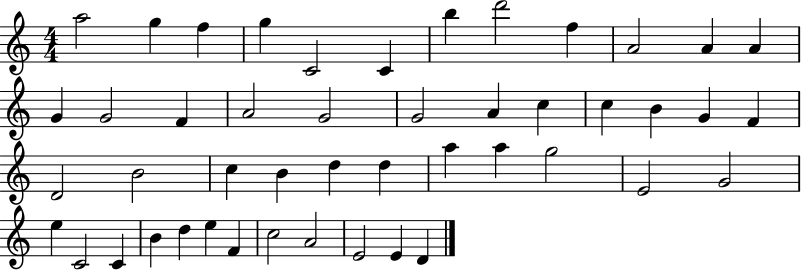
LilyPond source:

{
  \clef treble
  \numericTimeSignature
  \time 4/4
  \key c \major
  a''2 g''4 f''4 | g''4 c'2 c'4 | b''4 d'''2 f''4 | a'2 a'4 a'4 | \break g'4 g'2 f'4 | a'2 g'2 | g'2 a'4 c''4 | c''4 b'4 g'4 f'4 | \break d'2 b'2 | c''4 b'4 d''4 d''4 | a''4 a''4 g''2 | e'2 g'2 | \break e''4 c'2 c'4 | b'4 d''4 e''4 f'4 | c''2 a'2 | e'2 e'4 d'4 | \break \bar "|."
}